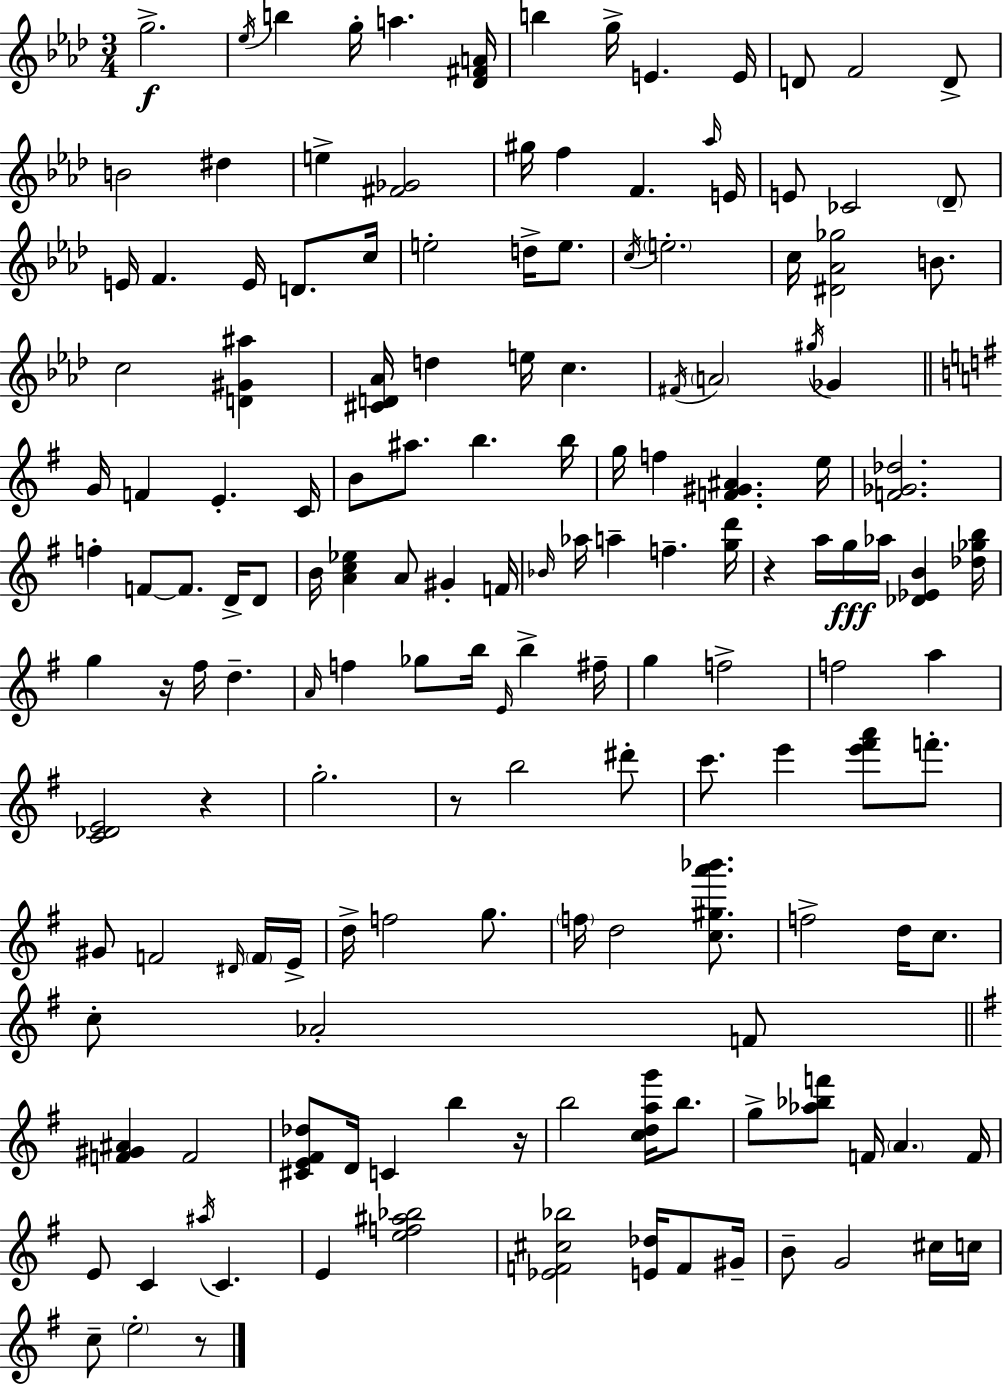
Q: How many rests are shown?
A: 6